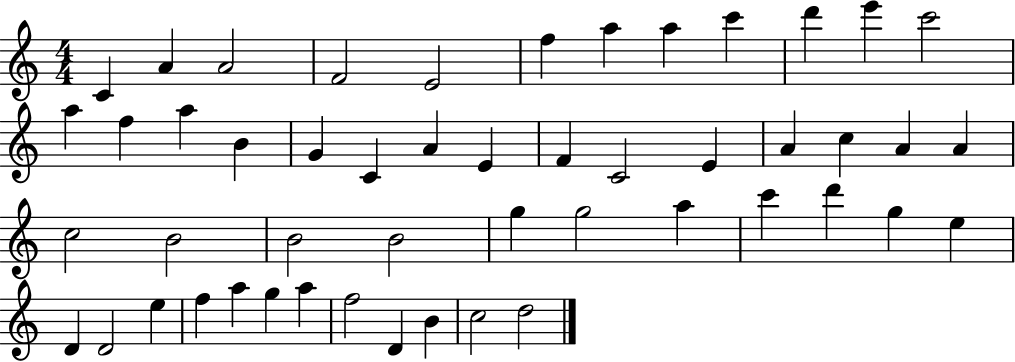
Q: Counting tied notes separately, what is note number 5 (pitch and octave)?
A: E4